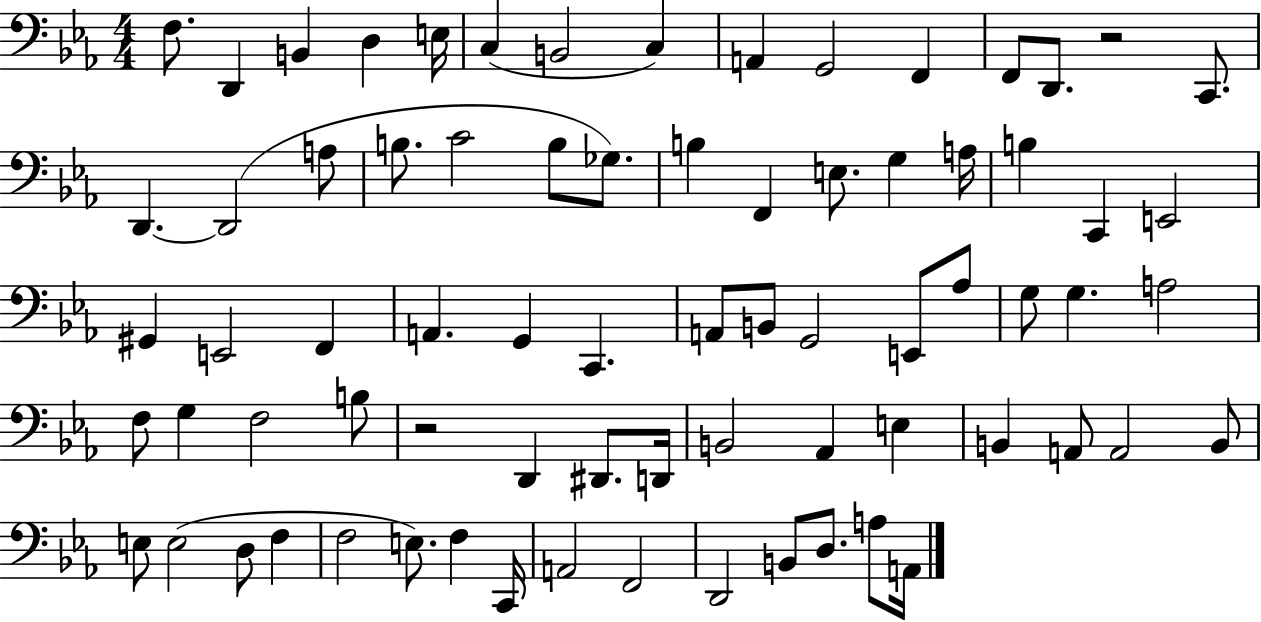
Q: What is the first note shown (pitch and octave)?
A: F3